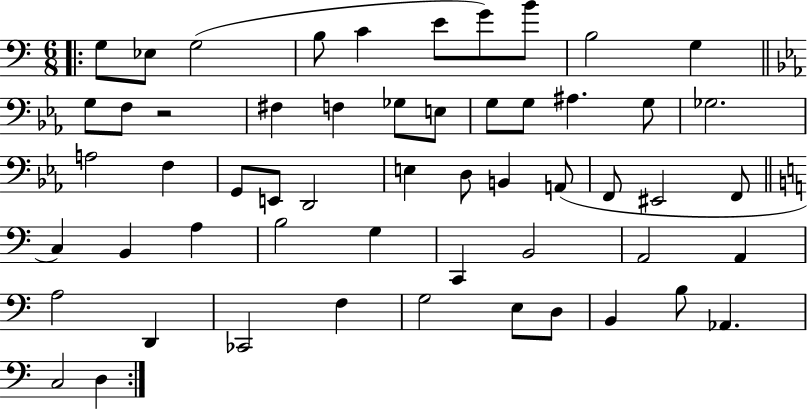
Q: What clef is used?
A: bass